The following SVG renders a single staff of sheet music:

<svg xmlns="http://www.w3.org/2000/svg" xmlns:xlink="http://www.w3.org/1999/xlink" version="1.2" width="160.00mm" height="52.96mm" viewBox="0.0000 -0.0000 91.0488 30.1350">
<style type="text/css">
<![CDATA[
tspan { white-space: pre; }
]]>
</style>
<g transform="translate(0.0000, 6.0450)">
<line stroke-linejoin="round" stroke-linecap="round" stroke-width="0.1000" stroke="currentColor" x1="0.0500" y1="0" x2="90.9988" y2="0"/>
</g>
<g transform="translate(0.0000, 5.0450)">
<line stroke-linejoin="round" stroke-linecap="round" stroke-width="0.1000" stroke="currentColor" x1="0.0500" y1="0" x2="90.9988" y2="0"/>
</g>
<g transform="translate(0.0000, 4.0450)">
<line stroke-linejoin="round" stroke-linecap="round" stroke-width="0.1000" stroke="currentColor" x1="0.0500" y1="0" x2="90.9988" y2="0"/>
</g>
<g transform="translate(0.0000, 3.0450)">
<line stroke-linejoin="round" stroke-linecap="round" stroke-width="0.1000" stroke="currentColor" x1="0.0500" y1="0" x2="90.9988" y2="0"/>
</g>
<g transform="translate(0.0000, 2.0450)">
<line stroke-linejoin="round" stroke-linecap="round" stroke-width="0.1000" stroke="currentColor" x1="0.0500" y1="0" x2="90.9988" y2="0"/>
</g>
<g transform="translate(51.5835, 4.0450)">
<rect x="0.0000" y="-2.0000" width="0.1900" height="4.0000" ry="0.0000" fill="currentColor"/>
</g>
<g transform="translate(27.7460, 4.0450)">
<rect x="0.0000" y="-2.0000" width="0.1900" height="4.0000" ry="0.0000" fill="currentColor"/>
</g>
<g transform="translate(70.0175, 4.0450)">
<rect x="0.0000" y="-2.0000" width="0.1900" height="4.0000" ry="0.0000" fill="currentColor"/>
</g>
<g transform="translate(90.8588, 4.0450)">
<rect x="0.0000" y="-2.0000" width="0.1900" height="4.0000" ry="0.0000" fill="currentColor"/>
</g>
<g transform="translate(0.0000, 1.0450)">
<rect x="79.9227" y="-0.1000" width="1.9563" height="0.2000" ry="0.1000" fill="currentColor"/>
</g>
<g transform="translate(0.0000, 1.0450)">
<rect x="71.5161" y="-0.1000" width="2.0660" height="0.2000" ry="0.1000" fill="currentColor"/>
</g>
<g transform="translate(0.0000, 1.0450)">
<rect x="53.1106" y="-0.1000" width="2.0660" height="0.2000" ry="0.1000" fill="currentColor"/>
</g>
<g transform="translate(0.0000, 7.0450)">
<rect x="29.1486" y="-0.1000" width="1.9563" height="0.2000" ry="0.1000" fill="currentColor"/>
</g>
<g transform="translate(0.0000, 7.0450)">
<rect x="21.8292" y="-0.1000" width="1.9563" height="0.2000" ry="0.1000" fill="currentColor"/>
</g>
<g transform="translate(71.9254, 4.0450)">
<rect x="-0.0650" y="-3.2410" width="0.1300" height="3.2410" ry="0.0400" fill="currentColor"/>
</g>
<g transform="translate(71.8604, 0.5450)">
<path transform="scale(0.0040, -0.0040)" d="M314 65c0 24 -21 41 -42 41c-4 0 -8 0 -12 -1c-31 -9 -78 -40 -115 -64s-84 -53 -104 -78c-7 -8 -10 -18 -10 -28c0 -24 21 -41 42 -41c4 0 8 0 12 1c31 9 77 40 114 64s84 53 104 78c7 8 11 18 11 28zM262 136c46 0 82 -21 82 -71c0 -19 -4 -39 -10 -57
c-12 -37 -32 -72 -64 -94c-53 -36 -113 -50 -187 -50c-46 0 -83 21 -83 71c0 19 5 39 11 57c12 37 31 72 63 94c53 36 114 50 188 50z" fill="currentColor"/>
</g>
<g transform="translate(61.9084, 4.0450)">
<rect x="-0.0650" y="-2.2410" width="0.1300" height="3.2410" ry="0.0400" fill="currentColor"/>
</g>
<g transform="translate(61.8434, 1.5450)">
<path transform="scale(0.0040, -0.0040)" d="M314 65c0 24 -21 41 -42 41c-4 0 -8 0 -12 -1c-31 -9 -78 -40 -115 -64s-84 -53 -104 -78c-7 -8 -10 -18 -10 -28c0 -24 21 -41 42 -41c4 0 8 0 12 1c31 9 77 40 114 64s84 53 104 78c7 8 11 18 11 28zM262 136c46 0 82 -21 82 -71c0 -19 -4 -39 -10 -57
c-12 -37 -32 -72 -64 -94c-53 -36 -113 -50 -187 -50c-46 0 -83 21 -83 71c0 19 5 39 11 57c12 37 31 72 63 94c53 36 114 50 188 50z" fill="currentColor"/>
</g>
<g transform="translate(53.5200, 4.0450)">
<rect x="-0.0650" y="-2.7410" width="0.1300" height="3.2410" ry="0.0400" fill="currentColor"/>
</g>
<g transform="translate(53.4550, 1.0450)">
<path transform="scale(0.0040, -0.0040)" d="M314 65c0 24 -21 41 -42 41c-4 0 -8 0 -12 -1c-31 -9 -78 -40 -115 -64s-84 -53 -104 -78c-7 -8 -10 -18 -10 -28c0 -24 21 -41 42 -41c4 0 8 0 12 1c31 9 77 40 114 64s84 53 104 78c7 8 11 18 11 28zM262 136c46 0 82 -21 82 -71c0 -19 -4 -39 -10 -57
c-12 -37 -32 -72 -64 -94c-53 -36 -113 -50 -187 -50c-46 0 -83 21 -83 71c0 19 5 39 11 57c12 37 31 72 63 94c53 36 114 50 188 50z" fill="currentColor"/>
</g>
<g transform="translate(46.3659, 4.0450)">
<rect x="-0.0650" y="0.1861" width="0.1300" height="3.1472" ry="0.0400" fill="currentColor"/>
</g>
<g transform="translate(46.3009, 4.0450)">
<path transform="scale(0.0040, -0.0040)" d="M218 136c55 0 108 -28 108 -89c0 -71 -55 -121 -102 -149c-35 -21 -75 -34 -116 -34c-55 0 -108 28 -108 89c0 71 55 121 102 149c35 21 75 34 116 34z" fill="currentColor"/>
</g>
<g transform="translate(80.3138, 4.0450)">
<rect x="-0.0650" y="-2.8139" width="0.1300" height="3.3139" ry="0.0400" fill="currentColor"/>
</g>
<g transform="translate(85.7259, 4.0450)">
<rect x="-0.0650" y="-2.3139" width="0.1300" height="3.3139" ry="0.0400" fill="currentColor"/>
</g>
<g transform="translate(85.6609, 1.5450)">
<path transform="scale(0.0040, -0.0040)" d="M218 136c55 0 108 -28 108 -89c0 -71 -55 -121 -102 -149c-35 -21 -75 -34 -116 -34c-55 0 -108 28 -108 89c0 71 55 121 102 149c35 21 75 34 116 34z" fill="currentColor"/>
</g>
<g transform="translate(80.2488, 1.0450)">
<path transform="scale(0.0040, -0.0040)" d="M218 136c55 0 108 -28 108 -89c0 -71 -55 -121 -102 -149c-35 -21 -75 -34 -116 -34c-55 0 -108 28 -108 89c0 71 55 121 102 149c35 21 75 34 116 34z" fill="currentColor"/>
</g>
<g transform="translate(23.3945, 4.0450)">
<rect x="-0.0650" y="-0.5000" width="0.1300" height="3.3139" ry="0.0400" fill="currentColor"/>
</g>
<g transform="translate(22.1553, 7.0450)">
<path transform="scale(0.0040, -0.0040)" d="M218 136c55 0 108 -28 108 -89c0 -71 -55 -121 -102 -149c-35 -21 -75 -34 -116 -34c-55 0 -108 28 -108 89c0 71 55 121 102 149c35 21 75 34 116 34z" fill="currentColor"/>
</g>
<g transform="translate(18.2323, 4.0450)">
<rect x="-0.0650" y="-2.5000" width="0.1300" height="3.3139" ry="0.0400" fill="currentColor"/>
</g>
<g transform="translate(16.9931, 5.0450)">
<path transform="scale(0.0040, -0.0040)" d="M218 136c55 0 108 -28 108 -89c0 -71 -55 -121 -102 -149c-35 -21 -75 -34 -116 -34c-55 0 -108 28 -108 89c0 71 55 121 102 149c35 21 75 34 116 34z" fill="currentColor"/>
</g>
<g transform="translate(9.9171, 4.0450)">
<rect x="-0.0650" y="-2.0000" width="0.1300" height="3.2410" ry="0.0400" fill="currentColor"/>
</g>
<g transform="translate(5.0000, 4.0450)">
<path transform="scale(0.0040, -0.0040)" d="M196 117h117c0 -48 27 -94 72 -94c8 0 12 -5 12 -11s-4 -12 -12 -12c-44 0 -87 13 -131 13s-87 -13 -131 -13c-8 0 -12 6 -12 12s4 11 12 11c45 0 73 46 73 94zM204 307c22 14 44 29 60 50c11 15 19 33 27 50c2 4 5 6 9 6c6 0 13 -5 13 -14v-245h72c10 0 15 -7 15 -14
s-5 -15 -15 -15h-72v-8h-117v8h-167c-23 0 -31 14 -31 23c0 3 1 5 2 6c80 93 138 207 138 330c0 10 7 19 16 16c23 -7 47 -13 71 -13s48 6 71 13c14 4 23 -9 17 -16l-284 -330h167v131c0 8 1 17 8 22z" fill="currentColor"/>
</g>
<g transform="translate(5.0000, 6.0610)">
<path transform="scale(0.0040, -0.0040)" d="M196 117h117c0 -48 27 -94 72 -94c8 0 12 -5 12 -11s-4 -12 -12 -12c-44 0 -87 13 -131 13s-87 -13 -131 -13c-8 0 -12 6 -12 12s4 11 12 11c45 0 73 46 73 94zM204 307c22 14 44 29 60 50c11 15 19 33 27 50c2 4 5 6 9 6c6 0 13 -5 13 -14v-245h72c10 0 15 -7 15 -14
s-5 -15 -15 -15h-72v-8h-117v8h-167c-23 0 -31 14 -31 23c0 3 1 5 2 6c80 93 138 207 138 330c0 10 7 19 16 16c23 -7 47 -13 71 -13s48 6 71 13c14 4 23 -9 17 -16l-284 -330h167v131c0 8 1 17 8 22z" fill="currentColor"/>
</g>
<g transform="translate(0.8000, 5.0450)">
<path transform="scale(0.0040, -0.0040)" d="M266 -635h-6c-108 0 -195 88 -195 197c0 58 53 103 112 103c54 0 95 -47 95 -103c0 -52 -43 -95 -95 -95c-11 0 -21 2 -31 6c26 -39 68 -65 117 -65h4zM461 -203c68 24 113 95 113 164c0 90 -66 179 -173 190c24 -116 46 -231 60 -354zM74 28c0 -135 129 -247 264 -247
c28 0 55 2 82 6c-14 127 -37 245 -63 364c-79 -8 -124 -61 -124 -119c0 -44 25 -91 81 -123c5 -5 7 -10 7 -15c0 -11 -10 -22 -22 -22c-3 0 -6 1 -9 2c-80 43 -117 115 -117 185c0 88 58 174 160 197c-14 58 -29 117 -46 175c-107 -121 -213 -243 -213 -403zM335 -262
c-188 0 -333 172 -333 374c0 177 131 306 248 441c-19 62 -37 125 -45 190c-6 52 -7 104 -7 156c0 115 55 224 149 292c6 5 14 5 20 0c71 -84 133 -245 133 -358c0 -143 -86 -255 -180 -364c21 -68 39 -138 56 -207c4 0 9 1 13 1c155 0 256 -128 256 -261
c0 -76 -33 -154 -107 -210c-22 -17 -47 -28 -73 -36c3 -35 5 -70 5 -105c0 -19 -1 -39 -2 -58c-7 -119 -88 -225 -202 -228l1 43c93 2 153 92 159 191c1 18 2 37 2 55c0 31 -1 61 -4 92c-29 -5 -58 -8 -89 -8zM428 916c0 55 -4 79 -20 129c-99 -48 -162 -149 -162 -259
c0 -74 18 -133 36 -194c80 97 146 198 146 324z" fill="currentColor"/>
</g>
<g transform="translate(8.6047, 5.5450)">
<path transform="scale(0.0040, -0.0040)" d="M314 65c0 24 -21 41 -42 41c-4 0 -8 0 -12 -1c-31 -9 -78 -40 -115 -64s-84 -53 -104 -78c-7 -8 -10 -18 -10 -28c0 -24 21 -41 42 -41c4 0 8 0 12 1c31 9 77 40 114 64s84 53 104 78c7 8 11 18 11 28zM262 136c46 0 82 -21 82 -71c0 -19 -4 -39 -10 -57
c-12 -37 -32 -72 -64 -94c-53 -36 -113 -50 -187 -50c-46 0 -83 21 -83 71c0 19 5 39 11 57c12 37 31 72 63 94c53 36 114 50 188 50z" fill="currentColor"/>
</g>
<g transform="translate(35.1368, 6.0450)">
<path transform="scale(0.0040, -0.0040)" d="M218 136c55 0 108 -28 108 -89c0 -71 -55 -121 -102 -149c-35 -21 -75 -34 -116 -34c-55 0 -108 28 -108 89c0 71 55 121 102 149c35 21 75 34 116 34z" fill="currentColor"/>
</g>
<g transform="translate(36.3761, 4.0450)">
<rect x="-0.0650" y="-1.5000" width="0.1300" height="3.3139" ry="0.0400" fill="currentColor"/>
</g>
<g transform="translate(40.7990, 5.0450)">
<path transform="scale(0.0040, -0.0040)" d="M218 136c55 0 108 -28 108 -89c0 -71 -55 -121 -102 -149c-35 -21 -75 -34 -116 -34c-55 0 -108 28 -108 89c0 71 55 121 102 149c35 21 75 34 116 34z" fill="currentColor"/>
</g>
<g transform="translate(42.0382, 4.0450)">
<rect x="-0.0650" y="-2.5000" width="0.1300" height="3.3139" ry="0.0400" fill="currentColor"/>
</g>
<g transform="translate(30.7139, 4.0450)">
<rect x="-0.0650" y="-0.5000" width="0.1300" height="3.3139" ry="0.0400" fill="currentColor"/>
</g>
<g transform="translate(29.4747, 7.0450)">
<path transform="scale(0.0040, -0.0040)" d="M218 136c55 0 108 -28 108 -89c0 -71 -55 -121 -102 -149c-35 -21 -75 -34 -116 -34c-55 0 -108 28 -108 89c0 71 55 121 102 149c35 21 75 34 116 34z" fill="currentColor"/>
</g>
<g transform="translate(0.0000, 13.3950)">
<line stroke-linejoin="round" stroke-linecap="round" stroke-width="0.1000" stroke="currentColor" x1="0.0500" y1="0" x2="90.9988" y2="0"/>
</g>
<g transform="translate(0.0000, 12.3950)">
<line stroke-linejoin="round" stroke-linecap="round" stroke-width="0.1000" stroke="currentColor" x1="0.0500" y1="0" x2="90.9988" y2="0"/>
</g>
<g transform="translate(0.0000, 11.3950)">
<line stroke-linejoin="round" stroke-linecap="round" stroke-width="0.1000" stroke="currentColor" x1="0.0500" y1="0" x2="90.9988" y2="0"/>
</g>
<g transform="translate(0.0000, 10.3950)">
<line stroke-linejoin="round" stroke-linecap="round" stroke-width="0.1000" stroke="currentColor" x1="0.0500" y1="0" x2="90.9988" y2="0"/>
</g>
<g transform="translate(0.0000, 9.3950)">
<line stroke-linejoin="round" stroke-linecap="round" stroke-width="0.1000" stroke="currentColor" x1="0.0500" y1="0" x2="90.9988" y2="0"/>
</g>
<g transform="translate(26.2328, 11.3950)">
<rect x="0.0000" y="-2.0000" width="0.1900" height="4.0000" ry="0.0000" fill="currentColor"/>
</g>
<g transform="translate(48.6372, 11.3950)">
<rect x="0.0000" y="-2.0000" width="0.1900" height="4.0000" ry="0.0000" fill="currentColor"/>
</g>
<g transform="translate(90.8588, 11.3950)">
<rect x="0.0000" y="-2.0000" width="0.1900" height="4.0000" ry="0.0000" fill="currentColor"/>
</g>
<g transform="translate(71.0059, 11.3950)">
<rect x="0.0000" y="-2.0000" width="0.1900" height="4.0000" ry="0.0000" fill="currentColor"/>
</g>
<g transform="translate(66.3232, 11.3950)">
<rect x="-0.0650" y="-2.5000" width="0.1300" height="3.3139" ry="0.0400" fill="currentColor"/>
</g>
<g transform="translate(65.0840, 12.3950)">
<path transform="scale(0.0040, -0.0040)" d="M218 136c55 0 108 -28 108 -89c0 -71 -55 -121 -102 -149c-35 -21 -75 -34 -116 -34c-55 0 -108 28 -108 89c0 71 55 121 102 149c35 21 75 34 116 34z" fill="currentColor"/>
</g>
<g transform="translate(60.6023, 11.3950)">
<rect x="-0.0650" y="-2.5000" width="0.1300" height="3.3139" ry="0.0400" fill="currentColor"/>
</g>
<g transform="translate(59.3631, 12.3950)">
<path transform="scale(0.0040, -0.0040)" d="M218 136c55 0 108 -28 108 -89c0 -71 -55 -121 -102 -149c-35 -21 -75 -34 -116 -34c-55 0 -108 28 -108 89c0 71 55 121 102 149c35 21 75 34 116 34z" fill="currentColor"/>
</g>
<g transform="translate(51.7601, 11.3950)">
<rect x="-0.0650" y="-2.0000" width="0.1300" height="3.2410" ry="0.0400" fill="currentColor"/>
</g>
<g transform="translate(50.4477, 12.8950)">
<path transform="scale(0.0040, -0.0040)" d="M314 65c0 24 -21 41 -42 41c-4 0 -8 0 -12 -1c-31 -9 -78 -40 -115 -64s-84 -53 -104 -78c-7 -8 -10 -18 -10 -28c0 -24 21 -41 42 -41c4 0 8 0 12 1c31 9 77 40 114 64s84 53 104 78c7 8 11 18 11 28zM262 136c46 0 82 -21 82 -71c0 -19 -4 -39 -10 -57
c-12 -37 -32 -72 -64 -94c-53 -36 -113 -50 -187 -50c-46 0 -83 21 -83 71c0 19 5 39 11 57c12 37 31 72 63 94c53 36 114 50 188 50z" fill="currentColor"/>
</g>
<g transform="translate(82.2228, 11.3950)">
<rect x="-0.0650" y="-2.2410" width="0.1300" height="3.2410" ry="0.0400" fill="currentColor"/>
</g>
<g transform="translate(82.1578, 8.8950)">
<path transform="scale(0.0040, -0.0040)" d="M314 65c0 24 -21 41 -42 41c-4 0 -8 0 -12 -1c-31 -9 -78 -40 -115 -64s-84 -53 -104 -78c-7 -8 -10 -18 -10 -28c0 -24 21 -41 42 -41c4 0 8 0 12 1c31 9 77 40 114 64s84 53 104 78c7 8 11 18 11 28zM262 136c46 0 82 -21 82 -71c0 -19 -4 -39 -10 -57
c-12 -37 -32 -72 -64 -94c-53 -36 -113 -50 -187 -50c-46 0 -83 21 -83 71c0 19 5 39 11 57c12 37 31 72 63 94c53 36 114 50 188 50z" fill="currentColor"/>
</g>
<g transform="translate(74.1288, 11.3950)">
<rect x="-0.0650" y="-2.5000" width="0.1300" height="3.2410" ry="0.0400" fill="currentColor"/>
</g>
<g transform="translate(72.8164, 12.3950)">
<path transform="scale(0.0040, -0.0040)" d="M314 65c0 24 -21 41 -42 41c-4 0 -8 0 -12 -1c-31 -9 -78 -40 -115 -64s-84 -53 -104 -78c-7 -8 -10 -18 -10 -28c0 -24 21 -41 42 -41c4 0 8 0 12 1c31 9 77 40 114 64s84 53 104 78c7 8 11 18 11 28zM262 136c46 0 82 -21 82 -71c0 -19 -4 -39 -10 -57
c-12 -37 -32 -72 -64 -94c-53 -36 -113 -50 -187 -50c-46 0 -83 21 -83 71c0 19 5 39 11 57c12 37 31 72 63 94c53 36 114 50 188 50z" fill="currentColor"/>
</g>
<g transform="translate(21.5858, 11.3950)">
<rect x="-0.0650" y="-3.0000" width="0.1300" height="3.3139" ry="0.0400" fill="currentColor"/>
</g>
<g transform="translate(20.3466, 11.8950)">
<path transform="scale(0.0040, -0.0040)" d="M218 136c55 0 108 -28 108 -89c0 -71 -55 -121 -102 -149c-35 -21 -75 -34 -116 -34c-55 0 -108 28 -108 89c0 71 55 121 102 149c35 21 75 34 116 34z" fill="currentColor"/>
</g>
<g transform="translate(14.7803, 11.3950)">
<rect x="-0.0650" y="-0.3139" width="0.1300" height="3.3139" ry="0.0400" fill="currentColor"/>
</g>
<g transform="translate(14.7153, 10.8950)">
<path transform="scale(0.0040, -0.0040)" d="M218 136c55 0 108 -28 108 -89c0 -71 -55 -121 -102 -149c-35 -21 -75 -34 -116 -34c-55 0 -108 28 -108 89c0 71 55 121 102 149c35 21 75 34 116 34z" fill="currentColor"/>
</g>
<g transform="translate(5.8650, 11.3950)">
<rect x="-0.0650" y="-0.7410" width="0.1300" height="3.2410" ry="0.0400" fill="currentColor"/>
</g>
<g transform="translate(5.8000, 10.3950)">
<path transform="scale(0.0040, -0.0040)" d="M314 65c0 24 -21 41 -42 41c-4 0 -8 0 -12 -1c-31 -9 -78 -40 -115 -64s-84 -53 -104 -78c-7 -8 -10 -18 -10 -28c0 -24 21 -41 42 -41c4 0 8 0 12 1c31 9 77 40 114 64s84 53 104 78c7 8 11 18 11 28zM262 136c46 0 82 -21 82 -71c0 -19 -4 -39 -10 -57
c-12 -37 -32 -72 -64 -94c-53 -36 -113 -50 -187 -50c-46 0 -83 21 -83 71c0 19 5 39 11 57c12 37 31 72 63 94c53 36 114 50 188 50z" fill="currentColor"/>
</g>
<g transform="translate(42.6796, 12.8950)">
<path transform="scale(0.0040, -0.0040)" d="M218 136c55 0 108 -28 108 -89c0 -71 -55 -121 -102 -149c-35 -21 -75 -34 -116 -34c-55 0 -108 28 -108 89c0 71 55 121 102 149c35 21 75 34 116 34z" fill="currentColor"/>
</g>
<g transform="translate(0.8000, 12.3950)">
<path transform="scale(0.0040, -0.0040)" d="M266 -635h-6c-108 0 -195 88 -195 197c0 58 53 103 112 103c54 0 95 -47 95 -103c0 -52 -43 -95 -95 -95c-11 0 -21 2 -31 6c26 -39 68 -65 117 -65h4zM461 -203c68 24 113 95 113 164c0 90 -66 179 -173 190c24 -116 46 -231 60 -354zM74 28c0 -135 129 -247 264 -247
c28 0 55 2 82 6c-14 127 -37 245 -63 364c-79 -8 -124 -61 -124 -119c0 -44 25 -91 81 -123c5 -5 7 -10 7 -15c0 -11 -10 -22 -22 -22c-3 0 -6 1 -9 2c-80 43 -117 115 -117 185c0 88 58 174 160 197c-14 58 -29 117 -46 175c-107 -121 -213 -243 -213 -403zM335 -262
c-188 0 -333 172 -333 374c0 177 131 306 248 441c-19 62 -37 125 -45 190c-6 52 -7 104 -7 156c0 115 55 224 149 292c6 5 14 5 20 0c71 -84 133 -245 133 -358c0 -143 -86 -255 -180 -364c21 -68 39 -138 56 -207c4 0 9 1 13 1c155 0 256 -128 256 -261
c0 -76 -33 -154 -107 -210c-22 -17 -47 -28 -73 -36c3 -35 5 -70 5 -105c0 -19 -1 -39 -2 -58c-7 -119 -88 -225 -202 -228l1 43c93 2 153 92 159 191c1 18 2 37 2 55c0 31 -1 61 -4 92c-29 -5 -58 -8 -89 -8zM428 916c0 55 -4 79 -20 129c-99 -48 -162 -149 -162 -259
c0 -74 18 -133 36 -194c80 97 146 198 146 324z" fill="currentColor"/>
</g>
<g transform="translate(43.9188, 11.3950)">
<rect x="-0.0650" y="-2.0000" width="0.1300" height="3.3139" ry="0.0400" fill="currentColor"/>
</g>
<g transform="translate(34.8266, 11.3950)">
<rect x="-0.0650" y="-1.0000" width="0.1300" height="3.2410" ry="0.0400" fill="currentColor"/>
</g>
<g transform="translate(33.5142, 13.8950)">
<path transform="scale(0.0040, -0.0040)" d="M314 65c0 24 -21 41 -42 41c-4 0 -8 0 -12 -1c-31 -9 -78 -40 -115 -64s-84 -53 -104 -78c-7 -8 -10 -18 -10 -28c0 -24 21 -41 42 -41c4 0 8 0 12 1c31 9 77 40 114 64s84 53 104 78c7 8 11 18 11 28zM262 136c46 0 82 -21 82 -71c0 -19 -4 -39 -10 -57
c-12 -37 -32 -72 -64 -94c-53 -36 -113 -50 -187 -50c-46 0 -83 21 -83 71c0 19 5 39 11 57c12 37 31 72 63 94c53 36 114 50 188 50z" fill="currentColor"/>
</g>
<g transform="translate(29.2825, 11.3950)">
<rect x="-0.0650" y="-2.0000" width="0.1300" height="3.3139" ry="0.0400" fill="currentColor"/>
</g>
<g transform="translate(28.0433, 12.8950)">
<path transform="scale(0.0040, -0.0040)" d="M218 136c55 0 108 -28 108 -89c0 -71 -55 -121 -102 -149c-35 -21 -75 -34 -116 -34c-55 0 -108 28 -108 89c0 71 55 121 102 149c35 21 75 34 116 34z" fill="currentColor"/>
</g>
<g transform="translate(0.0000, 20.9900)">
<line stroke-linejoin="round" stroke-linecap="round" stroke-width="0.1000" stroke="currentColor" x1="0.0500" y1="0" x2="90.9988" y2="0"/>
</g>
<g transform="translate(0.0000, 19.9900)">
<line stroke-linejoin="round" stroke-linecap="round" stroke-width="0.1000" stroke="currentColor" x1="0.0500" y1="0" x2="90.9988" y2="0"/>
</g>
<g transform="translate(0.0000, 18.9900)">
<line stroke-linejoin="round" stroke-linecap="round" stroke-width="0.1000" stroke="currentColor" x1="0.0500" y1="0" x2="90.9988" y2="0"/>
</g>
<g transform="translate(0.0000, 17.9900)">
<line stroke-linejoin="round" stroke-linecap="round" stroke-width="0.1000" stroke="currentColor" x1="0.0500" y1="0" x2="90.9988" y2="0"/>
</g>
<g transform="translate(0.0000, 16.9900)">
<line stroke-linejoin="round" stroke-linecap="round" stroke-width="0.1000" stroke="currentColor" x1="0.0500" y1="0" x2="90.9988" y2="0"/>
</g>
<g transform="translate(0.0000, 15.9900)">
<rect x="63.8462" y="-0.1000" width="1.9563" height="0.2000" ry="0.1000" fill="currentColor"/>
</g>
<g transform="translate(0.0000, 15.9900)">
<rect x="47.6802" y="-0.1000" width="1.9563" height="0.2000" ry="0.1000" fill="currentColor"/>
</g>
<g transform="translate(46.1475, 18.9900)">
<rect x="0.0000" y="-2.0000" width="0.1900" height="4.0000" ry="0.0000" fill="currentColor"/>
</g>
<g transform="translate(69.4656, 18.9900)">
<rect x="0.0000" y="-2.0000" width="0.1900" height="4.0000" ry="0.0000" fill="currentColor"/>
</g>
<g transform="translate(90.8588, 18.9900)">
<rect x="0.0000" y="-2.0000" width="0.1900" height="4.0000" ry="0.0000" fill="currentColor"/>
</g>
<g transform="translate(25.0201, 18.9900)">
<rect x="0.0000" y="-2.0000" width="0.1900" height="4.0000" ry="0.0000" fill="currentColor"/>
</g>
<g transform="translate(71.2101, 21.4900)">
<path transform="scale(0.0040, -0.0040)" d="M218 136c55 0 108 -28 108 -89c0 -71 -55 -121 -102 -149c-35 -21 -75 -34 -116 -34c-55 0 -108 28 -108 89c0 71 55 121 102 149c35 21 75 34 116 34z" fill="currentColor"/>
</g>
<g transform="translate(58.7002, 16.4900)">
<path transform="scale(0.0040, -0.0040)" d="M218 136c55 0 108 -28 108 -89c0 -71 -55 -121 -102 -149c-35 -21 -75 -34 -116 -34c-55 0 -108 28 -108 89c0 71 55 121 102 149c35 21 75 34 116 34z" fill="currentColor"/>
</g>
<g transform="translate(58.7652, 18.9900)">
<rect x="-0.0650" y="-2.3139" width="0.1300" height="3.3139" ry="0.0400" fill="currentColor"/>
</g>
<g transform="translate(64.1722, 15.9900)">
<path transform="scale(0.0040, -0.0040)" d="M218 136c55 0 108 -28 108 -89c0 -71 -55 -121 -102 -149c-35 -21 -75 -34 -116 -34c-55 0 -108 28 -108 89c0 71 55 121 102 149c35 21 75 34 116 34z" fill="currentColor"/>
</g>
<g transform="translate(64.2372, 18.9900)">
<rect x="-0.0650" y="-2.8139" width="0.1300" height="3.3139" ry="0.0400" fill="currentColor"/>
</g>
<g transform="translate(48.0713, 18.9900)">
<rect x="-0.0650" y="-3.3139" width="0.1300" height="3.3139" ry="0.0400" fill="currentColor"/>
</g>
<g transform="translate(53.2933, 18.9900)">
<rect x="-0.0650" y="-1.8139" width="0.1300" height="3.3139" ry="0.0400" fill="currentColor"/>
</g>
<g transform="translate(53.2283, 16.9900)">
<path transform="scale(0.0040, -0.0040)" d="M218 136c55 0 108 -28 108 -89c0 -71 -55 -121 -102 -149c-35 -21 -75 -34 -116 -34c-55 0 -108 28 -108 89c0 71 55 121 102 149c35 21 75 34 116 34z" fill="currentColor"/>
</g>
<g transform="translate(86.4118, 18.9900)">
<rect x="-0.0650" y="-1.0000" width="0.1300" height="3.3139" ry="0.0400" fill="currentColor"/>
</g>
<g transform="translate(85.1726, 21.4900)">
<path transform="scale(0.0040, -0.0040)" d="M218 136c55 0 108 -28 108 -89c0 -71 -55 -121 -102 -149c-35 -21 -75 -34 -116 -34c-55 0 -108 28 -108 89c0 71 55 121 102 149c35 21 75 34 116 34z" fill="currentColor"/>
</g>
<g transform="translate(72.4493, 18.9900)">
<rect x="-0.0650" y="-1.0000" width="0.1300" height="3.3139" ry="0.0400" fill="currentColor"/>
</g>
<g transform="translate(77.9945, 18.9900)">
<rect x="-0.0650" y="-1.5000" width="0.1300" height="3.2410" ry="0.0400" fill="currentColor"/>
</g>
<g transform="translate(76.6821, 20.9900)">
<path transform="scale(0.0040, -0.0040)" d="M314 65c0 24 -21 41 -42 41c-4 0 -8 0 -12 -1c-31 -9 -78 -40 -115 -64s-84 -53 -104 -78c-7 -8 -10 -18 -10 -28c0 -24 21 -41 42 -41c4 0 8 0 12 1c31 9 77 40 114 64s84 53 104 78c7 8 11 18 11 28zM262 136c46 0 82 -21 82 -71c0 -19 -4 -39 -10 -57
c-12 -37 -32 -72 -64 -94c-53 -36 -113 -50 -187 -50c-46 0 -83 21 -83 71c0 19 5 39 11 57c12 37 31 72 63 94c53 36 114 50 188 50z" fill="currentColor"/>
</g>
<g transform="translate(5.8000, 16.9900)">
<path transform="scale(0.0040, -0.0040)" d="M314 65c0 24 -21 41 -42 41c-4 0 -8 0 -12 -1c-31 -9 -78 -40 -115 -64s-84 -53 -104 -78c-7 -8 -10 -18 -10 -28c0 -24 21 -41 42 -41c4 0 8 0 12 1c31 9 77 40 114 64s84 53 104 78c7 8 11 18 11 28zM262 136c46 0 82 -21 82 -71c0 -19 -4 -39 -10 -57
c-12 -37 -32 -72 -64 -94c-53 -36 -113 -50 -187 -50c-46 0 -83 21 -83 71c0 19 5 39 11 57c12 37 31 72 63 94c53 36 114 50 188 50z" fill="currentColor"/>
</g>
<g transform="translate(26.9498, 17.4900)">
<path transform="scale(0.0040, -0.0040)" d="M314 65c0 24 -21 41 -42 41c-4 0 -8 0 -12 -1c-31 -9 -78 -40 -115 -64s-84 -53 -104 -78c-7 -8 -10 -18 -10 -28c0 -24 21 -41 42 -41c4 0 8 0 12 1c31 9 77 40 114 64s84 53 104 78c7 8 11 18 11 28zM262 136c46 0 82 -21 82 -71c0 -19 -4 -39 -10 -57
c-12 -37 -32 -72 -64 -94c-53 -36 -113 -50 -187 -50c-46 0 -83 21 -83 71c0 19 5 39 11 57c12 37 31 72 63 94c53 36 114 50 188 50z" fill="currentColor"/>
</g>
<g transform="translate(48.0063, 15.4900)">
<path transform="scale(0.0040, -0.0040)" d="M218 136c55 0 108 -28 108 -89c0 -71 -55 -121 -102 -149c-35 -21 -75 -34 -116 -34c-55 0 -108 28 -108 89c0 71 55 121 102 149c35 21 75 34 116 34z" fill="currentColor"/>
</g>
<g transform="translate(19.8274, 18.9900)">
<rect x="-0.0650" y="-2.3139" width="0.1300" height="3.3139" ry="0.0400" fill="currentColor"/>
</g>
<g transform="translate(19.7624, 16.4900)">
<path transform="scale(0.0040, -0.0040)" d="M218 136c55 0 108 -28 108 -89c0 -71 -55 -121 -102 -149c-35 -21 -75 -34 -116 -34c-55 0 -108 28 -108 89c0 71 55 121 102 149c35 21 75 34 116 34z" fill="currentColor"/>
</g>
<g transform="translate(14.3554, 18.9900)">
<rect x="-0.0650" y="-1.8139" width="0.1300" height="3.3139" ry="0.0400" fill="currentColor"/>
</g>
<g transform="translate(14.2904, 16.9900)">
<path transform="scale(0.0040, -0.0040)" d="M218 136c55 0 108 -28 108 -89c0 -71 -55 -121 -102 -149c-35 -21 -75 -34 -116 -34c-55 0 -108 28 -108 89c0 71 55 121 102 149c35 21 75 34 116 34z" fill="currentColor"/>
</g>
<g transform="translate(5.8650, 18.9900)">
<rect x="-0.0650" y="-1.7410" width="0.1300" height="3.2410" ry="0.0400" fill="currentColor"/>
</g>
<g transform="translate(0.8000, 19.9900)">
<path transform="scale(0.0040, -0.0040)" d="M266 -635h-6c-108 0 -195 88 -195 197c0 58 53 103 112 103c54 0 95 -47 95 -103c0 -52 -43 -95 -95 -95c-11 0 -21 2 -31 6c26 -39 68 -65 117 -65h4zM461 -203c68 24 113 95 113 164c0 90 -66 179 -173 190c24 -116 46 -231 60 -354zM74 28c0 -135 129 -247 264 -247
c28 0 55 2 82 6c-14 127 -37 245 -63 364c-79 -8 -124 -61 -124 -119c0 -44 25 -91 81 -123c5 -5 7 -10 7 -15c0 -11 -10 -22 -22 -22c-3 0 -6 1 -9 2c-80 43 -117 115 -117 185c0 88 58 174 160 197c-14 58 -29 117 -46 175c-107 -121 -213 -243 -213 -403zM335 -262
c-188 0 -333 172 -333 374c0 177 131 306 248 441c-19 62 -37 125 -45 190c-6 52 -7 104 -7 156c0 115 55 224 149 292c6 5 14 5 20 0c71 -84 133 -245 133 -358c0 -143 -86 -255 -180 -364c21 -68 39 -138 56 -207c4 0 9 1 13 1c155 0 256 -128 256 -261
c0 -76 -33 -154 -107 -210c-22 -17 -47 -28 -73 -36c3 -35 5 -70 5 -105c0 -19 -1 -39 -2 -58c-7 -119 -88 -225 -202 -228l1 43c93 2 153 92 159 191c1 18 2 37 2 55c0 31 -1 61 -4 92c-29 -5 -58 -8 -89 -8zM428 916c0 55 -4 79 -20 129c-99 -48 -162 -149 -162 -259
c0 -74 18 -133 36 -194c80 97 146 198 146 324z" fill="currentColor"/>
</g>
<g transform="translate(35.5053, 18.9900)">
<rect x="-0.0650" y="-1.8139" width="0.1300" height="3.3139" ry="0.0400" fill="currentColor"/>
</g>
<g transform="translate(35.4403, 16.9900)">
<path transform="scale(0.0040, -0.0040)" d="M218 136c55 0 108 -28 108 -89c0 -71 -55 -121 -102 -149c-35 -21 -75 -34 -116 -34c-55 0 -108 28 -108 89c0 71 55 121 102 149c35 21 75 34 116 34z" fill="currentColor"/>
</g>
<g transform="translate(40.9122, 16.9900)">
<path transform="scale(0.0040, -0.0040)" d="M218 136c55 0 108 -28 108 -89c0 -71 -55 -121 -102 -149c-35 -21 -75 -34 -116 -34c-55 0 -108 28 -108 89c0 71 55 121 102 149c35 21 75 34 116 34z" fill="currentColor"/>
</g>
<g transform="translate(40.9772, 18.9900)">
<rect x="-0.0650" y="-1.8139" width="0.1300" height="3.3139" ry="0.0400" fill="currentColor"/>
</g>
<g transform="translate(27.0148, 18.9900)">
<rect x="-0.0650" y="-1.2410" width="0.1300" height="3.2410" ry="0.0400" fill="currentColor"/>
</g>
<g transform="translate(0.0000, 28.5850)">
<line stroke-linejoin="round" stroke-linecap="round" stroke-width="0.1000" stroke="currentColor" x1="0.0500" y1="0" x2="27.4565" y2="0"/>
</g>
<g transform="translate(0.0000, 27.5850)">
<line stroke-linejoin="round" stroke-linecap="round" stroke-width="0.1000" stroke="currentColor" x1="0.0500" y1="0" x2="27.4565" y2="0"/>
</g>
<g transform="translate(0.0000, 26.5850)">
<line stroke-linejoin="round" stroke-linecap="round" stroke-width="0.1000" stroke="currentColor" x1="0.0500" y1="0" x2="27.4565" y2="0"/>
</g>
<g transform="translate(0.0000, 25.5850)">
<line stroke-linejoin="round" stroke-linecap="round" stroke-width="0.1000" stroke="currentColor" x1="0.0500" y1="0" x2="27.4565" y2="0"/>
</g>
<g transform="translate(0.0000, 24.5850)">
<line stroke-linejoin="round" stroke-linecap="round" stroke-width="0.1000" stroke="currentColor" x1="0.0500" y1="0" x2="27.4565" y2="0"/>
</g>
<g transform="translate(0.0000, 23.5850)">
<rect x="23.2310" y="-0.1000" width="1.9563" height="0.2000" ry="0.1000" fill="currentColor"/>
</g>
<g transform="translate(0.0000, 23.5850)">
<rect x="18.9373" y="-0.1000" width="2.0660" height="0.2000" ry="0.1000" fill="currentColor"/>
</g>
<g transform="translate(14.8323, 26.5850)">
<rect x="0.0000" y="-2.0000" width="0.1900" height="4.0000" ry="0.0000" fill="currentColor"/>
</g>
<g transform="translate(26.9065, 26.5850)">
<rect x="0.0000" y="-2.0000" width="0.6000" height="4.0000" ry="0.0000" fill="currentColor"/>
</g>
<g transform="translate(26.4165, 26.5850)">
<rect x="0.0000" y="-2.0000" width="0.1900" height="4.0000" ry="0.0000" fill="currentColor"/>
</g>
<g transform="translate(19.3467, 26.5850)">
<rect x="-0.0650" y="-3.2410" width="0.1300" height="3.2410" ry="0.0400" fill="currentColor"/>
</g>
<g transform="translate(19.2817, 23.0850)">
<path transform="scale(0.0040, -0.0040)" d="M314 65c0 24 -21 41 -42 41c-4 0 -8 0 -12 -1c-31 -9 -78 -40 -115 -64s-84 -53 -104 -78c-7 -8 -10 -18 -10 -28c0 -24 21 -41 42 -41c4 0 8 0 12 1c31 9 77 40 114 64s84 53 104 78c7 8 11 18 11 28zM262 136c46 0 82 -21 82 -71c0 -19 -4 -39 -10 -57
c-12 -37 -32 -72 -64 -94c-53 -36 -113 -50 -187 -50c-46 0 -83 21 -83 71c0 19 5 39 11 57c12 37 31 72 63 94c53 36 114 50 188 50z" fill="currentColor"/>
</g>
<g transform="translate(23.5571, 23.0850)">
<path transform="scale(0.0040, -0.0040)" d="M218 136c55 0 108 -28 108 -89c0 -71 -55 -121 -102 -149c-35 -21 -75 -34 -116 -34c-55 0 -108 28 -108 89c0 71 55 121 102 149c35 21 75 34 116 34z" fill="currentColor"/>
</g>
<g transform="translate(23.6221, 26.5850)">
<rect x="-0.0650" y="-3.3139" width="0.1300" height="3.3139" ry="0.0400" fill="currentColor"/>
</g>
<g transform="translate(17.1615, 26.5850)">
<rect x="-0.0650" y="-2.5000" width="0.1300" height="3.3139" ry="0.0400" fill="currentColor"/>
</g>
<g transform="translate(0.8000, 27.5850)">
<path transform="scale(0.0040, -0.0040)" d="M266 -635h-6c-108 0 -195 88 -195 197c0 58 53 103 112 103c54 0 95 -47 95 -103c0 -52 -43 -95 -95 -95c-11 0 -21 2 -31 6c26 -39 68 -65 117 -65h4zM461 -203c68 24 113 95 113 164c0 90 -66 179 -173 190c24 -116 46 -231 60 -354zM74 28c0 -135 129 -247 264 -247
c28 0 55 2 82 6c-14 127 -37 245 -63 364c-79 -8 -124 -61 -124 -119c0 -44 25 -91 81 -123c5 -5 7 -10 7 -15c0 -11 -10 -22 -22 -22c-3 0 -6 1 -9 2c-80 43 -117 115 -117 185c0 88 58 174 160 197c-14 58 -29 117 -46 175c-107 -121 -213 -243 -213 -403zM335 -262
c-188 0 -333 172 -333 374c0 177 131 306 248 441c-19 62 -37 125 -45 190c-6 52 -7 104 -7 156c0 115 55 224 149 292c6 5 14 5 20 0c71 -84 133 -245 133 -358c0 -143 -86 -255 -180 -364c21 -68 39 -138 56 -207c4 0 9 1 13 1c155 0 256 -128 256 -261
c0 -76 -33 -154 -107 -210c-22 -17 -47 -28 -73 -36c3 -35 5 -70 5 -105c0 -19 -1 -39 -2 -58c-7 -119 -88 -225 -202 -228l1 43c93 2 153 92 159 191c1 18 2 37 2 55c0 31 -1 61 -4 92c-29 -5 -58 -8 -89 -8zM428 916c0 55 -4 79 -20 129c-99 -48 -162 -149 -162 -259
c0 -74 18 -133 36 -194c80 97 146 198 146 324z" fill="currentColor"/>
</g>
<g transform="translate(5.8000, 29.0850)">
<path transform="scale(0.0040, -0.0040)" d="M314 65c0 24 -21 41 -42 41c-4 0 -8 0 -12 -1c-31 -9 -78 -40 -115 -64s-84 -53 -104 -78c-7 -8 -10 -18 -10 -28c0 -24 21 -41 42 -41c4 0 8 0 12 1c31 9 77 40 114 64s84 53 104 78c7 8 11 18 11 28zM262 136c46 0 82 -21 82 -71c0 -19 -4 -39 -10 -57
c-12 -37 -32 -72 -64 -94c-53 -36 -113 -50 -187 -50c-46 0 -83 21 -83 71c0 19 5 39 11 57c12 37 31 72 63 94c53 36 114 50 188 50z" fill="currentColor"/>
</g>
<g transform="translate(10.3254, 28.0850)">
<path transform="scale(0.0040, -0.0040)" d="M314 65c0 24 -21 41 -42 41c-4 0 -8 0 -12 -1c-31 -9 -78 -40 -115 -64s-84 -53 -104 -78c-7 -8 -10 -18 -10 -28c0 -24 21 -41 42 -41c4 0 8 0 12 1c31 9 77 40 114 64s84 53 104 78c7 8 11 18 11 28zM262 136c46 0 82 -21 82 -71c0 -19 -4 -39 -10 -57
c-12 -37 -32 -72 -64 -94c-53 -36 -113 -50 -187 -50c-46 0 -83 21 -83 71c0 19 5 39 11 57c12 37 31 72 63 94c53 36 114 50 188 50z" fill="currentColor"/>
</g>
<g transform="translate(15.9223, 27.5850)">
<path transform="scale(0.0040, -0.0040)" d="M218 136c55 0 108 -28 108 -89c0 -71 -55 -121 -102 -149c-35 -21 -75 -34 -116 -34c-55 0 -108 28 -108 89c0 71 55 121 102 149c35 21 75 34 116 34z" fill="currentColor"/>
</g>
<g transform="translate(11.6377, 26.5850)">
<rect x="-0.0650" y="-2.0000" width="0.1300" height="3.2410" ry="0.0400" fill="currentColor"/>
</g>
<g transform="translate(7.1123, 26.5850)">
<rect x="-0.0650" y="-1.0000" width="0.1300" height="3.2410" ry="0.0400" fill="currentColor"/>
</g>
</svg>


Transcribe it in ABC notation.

X:1
T:
M:4/4
L:1/8
K:C
F4 G2 C2 | C2 E2 G2 B2 | a4 g4 | b4 a2 g2 |
d4 c2 A2 | F2 D4 F2 | F4 G2 G2 | G4 g4 |
f4 f2 g2 | e4 f2 f2 | b2 f2 g2 a2 | D2 E4 D2 |
D4 F4 | G2 b4 b2 |]